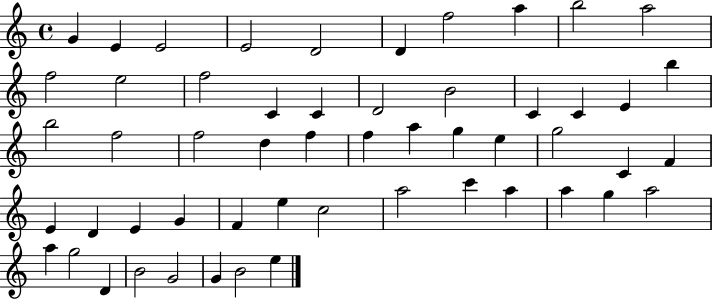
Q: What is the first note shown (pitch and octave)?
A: G4